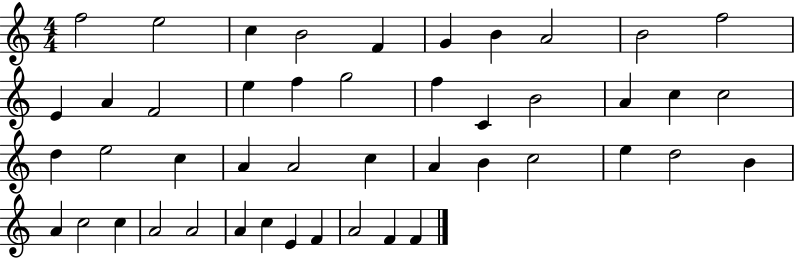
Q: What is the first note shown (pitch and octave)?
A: F5